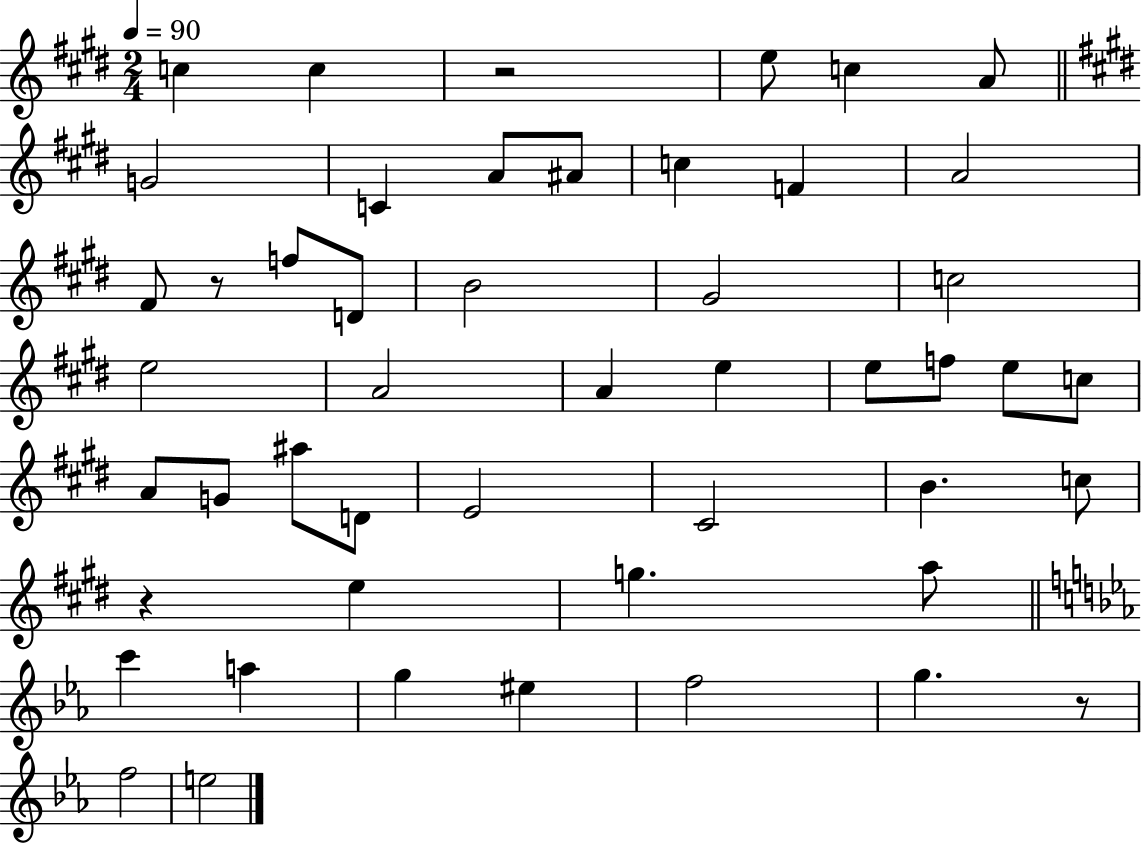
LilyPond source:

{
  \clef treble
  \numericTimeSignature
  \time 2/4
  \key e \major
  \tempo 4 = 90
  c''4 c''4 | r2 | e''8 c''4 a'8 | \bar "||" \break \key e \major g'2 | c'4 a'8 ais'8 | c''4 f'4 | a'2 | \break fis'8 r8 f''8 d'8 | b'2 | gis'2 | c''2 | \break e''2 | a'2 | a'4 e''4 | e''8 f''8 e''8 c''8 | \break a'8 g'8 ais''8 d'8 | e'2 | cis'2 | b'4. c''8 | \break r4 e''4 | g''4. a''8 | \bar "||" \break \key c \minor c'''4 a''4 | g''4 eis''4 | f''2 | g''4. r8 | \break f''2 | e''2 | \bar "|."
}